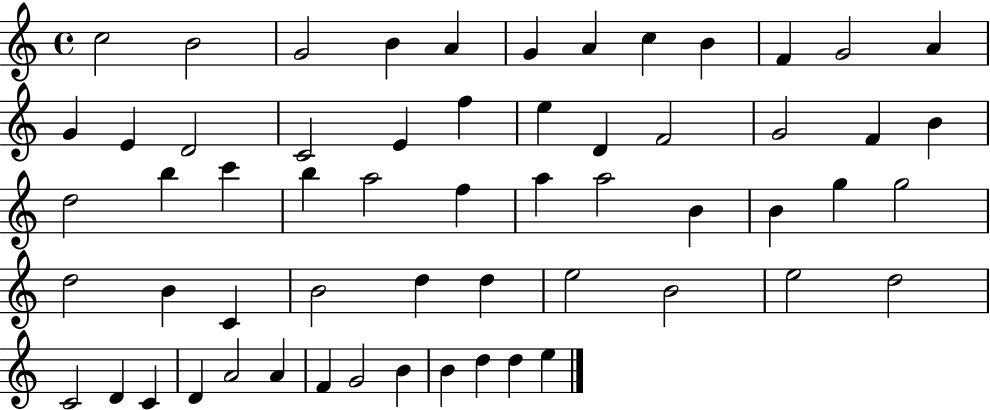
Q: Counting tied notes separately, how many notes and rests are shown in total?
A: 59